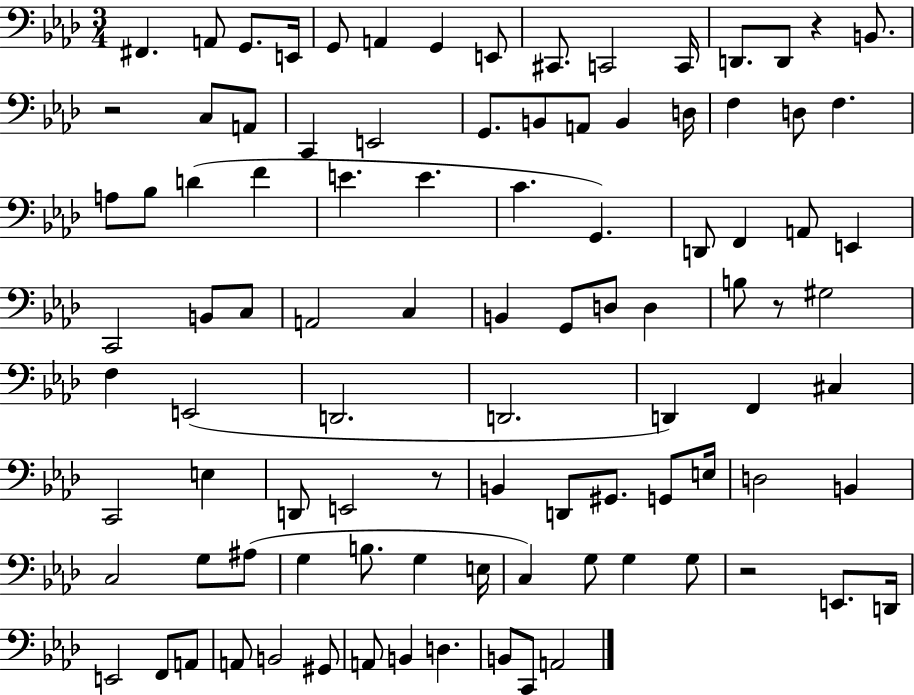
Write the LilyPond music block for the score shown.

{
  \clef bass
  \numericTimeSignature
  \time 3/4
  \key aes \major
  fis,4. a,8 g,8. e,16 | g,8 a,4 g,4 e,8 | cis,8. c,2 c,16 | d,8. d,8 r4 b,8. | \break r2 c8 a,8 | c,4 e,2 | g,8. b,8 a,8 b,4 d16 | f4 d8 f4. | \break a8 bes8 d'4( f'4 | e'4. e'4. | c'4. g,4.) | d,8 f,4 a,8 e,4 | \break c,2 b,8 c8 | a,2 c4 | b,4 g,8 d8 d4 | b8 r8 gis2 | \break f4 e,2( | d,2. | d,2. | d,4) f,4 cis4 | \break c,2 e4 | d,8 e,2 r8 | b,4 d,8 gis,8. g,8 e16 | d2 b,4 | \break c2 g8 ais8( | g4 b8. g4 e16 | c4) g8 g4 g8 | r2 e,8. d,16 | \break e,2 f,8 a,8 | a,8 b,2 gis,8 | a,8 b,4 d4. | b,8 c,8 a,2 | \break \bar "|."
}